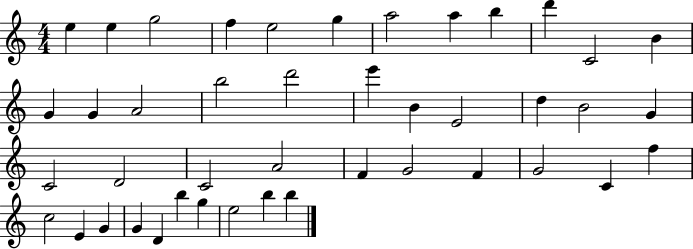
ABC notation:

X:1
T:
M:4/4
L:1/8
K:C
e2 e2 g4 | f2 e4 g2 | a4 a2 b2 | d'2 C4 B2 |
G2 G2 A4 | b4 d'4 | e'2 B2 E4 | d2 B4 G2 |
C4 D4 | C4 A4 | F2 G4 F2 | G4 C2 f2 |
c4 E2 G2 | G2 D2 b2 g2 | e4 b2 b2 |]